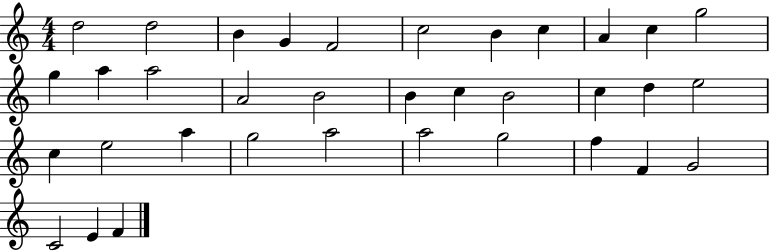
{
  \clef treble
  \numericTimeSignature
  \time 4/4
  \key c \major
  d''2 d''2 | b'4 g'4 f'2 | c''2 b'4 c''4 | a'4 c''4 g''2 | \break g''4 a''4 a''2 | a'2 b'2 | b'4 c''4 b'2 | c''4 d''4 e''2 | \break c''4 e''2 a''4 | g''2 a''2 | a''2 g''2 | f''4 f'4 g'2 | \break c'2 e'4 f'4 | \bar "|."
}